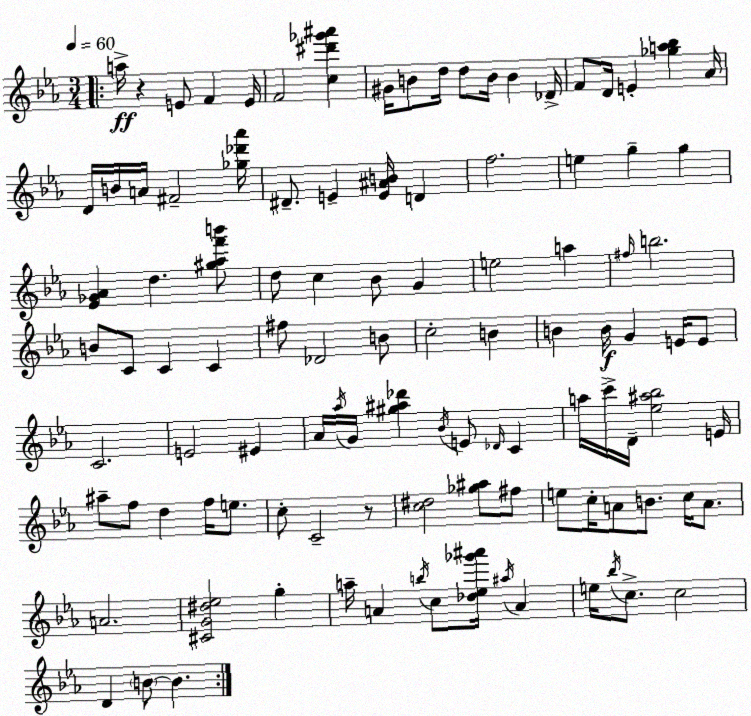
X:1
T:
M:3/4
L:1/8
Q:1/4=60
K:Eb
|: !ff!!accent!=a/2 z2 =E F2 =E/2 | F4 [c^d'_g'^a']2 | ^G/2 =B d/2 d =B/2 =B2 !accent!_D/2 | F D/2 .=E2 [_g=ab]2 _A/2 |
D/2 =B/2 =A/2 !tenuto!^F4 [_g_d'_a']/2 | !tenuto!^D3/2 !tenuto!=E2 [=E^A=B]/2 =D2 | f6 | =e2 !tenuto!g2 g2 |
[E_GA]2 d3 [^gaf'=b'] | d c2 B G2 | =e4 =a2 | {^f/2} =b6 |
=B C C2 C2 | ^f _D4 =B | .c4 =B2 | =B2 !f!=B/2 G2 =E/2 =E |
C6 | =E4 ^E2 | A/2 {/a/2} G/2 [^g^a_d']2 {/B/2} =E {_D/2} C2 | =a/2 !accent!c'/2 !tenuto!D/2 [e^ab]4 =E/2 |
!tenuto!^a f d2 f/2 =e3/2 | .c !tenuto!C4 z | [c^d]4 [_g^a] ^f | =e .c/2 =A =B3/2 c/2 =A3/2 |
=A6 | [^CG^de]4 .g2 | !tenuto!=a/2 =A2 {/=b/2} c [_de_g'^a']/2 {/^a/2} =A2 | =e/2 {/b/2} !accent!c3/2 c4 |
D2 =B- =B3 :|